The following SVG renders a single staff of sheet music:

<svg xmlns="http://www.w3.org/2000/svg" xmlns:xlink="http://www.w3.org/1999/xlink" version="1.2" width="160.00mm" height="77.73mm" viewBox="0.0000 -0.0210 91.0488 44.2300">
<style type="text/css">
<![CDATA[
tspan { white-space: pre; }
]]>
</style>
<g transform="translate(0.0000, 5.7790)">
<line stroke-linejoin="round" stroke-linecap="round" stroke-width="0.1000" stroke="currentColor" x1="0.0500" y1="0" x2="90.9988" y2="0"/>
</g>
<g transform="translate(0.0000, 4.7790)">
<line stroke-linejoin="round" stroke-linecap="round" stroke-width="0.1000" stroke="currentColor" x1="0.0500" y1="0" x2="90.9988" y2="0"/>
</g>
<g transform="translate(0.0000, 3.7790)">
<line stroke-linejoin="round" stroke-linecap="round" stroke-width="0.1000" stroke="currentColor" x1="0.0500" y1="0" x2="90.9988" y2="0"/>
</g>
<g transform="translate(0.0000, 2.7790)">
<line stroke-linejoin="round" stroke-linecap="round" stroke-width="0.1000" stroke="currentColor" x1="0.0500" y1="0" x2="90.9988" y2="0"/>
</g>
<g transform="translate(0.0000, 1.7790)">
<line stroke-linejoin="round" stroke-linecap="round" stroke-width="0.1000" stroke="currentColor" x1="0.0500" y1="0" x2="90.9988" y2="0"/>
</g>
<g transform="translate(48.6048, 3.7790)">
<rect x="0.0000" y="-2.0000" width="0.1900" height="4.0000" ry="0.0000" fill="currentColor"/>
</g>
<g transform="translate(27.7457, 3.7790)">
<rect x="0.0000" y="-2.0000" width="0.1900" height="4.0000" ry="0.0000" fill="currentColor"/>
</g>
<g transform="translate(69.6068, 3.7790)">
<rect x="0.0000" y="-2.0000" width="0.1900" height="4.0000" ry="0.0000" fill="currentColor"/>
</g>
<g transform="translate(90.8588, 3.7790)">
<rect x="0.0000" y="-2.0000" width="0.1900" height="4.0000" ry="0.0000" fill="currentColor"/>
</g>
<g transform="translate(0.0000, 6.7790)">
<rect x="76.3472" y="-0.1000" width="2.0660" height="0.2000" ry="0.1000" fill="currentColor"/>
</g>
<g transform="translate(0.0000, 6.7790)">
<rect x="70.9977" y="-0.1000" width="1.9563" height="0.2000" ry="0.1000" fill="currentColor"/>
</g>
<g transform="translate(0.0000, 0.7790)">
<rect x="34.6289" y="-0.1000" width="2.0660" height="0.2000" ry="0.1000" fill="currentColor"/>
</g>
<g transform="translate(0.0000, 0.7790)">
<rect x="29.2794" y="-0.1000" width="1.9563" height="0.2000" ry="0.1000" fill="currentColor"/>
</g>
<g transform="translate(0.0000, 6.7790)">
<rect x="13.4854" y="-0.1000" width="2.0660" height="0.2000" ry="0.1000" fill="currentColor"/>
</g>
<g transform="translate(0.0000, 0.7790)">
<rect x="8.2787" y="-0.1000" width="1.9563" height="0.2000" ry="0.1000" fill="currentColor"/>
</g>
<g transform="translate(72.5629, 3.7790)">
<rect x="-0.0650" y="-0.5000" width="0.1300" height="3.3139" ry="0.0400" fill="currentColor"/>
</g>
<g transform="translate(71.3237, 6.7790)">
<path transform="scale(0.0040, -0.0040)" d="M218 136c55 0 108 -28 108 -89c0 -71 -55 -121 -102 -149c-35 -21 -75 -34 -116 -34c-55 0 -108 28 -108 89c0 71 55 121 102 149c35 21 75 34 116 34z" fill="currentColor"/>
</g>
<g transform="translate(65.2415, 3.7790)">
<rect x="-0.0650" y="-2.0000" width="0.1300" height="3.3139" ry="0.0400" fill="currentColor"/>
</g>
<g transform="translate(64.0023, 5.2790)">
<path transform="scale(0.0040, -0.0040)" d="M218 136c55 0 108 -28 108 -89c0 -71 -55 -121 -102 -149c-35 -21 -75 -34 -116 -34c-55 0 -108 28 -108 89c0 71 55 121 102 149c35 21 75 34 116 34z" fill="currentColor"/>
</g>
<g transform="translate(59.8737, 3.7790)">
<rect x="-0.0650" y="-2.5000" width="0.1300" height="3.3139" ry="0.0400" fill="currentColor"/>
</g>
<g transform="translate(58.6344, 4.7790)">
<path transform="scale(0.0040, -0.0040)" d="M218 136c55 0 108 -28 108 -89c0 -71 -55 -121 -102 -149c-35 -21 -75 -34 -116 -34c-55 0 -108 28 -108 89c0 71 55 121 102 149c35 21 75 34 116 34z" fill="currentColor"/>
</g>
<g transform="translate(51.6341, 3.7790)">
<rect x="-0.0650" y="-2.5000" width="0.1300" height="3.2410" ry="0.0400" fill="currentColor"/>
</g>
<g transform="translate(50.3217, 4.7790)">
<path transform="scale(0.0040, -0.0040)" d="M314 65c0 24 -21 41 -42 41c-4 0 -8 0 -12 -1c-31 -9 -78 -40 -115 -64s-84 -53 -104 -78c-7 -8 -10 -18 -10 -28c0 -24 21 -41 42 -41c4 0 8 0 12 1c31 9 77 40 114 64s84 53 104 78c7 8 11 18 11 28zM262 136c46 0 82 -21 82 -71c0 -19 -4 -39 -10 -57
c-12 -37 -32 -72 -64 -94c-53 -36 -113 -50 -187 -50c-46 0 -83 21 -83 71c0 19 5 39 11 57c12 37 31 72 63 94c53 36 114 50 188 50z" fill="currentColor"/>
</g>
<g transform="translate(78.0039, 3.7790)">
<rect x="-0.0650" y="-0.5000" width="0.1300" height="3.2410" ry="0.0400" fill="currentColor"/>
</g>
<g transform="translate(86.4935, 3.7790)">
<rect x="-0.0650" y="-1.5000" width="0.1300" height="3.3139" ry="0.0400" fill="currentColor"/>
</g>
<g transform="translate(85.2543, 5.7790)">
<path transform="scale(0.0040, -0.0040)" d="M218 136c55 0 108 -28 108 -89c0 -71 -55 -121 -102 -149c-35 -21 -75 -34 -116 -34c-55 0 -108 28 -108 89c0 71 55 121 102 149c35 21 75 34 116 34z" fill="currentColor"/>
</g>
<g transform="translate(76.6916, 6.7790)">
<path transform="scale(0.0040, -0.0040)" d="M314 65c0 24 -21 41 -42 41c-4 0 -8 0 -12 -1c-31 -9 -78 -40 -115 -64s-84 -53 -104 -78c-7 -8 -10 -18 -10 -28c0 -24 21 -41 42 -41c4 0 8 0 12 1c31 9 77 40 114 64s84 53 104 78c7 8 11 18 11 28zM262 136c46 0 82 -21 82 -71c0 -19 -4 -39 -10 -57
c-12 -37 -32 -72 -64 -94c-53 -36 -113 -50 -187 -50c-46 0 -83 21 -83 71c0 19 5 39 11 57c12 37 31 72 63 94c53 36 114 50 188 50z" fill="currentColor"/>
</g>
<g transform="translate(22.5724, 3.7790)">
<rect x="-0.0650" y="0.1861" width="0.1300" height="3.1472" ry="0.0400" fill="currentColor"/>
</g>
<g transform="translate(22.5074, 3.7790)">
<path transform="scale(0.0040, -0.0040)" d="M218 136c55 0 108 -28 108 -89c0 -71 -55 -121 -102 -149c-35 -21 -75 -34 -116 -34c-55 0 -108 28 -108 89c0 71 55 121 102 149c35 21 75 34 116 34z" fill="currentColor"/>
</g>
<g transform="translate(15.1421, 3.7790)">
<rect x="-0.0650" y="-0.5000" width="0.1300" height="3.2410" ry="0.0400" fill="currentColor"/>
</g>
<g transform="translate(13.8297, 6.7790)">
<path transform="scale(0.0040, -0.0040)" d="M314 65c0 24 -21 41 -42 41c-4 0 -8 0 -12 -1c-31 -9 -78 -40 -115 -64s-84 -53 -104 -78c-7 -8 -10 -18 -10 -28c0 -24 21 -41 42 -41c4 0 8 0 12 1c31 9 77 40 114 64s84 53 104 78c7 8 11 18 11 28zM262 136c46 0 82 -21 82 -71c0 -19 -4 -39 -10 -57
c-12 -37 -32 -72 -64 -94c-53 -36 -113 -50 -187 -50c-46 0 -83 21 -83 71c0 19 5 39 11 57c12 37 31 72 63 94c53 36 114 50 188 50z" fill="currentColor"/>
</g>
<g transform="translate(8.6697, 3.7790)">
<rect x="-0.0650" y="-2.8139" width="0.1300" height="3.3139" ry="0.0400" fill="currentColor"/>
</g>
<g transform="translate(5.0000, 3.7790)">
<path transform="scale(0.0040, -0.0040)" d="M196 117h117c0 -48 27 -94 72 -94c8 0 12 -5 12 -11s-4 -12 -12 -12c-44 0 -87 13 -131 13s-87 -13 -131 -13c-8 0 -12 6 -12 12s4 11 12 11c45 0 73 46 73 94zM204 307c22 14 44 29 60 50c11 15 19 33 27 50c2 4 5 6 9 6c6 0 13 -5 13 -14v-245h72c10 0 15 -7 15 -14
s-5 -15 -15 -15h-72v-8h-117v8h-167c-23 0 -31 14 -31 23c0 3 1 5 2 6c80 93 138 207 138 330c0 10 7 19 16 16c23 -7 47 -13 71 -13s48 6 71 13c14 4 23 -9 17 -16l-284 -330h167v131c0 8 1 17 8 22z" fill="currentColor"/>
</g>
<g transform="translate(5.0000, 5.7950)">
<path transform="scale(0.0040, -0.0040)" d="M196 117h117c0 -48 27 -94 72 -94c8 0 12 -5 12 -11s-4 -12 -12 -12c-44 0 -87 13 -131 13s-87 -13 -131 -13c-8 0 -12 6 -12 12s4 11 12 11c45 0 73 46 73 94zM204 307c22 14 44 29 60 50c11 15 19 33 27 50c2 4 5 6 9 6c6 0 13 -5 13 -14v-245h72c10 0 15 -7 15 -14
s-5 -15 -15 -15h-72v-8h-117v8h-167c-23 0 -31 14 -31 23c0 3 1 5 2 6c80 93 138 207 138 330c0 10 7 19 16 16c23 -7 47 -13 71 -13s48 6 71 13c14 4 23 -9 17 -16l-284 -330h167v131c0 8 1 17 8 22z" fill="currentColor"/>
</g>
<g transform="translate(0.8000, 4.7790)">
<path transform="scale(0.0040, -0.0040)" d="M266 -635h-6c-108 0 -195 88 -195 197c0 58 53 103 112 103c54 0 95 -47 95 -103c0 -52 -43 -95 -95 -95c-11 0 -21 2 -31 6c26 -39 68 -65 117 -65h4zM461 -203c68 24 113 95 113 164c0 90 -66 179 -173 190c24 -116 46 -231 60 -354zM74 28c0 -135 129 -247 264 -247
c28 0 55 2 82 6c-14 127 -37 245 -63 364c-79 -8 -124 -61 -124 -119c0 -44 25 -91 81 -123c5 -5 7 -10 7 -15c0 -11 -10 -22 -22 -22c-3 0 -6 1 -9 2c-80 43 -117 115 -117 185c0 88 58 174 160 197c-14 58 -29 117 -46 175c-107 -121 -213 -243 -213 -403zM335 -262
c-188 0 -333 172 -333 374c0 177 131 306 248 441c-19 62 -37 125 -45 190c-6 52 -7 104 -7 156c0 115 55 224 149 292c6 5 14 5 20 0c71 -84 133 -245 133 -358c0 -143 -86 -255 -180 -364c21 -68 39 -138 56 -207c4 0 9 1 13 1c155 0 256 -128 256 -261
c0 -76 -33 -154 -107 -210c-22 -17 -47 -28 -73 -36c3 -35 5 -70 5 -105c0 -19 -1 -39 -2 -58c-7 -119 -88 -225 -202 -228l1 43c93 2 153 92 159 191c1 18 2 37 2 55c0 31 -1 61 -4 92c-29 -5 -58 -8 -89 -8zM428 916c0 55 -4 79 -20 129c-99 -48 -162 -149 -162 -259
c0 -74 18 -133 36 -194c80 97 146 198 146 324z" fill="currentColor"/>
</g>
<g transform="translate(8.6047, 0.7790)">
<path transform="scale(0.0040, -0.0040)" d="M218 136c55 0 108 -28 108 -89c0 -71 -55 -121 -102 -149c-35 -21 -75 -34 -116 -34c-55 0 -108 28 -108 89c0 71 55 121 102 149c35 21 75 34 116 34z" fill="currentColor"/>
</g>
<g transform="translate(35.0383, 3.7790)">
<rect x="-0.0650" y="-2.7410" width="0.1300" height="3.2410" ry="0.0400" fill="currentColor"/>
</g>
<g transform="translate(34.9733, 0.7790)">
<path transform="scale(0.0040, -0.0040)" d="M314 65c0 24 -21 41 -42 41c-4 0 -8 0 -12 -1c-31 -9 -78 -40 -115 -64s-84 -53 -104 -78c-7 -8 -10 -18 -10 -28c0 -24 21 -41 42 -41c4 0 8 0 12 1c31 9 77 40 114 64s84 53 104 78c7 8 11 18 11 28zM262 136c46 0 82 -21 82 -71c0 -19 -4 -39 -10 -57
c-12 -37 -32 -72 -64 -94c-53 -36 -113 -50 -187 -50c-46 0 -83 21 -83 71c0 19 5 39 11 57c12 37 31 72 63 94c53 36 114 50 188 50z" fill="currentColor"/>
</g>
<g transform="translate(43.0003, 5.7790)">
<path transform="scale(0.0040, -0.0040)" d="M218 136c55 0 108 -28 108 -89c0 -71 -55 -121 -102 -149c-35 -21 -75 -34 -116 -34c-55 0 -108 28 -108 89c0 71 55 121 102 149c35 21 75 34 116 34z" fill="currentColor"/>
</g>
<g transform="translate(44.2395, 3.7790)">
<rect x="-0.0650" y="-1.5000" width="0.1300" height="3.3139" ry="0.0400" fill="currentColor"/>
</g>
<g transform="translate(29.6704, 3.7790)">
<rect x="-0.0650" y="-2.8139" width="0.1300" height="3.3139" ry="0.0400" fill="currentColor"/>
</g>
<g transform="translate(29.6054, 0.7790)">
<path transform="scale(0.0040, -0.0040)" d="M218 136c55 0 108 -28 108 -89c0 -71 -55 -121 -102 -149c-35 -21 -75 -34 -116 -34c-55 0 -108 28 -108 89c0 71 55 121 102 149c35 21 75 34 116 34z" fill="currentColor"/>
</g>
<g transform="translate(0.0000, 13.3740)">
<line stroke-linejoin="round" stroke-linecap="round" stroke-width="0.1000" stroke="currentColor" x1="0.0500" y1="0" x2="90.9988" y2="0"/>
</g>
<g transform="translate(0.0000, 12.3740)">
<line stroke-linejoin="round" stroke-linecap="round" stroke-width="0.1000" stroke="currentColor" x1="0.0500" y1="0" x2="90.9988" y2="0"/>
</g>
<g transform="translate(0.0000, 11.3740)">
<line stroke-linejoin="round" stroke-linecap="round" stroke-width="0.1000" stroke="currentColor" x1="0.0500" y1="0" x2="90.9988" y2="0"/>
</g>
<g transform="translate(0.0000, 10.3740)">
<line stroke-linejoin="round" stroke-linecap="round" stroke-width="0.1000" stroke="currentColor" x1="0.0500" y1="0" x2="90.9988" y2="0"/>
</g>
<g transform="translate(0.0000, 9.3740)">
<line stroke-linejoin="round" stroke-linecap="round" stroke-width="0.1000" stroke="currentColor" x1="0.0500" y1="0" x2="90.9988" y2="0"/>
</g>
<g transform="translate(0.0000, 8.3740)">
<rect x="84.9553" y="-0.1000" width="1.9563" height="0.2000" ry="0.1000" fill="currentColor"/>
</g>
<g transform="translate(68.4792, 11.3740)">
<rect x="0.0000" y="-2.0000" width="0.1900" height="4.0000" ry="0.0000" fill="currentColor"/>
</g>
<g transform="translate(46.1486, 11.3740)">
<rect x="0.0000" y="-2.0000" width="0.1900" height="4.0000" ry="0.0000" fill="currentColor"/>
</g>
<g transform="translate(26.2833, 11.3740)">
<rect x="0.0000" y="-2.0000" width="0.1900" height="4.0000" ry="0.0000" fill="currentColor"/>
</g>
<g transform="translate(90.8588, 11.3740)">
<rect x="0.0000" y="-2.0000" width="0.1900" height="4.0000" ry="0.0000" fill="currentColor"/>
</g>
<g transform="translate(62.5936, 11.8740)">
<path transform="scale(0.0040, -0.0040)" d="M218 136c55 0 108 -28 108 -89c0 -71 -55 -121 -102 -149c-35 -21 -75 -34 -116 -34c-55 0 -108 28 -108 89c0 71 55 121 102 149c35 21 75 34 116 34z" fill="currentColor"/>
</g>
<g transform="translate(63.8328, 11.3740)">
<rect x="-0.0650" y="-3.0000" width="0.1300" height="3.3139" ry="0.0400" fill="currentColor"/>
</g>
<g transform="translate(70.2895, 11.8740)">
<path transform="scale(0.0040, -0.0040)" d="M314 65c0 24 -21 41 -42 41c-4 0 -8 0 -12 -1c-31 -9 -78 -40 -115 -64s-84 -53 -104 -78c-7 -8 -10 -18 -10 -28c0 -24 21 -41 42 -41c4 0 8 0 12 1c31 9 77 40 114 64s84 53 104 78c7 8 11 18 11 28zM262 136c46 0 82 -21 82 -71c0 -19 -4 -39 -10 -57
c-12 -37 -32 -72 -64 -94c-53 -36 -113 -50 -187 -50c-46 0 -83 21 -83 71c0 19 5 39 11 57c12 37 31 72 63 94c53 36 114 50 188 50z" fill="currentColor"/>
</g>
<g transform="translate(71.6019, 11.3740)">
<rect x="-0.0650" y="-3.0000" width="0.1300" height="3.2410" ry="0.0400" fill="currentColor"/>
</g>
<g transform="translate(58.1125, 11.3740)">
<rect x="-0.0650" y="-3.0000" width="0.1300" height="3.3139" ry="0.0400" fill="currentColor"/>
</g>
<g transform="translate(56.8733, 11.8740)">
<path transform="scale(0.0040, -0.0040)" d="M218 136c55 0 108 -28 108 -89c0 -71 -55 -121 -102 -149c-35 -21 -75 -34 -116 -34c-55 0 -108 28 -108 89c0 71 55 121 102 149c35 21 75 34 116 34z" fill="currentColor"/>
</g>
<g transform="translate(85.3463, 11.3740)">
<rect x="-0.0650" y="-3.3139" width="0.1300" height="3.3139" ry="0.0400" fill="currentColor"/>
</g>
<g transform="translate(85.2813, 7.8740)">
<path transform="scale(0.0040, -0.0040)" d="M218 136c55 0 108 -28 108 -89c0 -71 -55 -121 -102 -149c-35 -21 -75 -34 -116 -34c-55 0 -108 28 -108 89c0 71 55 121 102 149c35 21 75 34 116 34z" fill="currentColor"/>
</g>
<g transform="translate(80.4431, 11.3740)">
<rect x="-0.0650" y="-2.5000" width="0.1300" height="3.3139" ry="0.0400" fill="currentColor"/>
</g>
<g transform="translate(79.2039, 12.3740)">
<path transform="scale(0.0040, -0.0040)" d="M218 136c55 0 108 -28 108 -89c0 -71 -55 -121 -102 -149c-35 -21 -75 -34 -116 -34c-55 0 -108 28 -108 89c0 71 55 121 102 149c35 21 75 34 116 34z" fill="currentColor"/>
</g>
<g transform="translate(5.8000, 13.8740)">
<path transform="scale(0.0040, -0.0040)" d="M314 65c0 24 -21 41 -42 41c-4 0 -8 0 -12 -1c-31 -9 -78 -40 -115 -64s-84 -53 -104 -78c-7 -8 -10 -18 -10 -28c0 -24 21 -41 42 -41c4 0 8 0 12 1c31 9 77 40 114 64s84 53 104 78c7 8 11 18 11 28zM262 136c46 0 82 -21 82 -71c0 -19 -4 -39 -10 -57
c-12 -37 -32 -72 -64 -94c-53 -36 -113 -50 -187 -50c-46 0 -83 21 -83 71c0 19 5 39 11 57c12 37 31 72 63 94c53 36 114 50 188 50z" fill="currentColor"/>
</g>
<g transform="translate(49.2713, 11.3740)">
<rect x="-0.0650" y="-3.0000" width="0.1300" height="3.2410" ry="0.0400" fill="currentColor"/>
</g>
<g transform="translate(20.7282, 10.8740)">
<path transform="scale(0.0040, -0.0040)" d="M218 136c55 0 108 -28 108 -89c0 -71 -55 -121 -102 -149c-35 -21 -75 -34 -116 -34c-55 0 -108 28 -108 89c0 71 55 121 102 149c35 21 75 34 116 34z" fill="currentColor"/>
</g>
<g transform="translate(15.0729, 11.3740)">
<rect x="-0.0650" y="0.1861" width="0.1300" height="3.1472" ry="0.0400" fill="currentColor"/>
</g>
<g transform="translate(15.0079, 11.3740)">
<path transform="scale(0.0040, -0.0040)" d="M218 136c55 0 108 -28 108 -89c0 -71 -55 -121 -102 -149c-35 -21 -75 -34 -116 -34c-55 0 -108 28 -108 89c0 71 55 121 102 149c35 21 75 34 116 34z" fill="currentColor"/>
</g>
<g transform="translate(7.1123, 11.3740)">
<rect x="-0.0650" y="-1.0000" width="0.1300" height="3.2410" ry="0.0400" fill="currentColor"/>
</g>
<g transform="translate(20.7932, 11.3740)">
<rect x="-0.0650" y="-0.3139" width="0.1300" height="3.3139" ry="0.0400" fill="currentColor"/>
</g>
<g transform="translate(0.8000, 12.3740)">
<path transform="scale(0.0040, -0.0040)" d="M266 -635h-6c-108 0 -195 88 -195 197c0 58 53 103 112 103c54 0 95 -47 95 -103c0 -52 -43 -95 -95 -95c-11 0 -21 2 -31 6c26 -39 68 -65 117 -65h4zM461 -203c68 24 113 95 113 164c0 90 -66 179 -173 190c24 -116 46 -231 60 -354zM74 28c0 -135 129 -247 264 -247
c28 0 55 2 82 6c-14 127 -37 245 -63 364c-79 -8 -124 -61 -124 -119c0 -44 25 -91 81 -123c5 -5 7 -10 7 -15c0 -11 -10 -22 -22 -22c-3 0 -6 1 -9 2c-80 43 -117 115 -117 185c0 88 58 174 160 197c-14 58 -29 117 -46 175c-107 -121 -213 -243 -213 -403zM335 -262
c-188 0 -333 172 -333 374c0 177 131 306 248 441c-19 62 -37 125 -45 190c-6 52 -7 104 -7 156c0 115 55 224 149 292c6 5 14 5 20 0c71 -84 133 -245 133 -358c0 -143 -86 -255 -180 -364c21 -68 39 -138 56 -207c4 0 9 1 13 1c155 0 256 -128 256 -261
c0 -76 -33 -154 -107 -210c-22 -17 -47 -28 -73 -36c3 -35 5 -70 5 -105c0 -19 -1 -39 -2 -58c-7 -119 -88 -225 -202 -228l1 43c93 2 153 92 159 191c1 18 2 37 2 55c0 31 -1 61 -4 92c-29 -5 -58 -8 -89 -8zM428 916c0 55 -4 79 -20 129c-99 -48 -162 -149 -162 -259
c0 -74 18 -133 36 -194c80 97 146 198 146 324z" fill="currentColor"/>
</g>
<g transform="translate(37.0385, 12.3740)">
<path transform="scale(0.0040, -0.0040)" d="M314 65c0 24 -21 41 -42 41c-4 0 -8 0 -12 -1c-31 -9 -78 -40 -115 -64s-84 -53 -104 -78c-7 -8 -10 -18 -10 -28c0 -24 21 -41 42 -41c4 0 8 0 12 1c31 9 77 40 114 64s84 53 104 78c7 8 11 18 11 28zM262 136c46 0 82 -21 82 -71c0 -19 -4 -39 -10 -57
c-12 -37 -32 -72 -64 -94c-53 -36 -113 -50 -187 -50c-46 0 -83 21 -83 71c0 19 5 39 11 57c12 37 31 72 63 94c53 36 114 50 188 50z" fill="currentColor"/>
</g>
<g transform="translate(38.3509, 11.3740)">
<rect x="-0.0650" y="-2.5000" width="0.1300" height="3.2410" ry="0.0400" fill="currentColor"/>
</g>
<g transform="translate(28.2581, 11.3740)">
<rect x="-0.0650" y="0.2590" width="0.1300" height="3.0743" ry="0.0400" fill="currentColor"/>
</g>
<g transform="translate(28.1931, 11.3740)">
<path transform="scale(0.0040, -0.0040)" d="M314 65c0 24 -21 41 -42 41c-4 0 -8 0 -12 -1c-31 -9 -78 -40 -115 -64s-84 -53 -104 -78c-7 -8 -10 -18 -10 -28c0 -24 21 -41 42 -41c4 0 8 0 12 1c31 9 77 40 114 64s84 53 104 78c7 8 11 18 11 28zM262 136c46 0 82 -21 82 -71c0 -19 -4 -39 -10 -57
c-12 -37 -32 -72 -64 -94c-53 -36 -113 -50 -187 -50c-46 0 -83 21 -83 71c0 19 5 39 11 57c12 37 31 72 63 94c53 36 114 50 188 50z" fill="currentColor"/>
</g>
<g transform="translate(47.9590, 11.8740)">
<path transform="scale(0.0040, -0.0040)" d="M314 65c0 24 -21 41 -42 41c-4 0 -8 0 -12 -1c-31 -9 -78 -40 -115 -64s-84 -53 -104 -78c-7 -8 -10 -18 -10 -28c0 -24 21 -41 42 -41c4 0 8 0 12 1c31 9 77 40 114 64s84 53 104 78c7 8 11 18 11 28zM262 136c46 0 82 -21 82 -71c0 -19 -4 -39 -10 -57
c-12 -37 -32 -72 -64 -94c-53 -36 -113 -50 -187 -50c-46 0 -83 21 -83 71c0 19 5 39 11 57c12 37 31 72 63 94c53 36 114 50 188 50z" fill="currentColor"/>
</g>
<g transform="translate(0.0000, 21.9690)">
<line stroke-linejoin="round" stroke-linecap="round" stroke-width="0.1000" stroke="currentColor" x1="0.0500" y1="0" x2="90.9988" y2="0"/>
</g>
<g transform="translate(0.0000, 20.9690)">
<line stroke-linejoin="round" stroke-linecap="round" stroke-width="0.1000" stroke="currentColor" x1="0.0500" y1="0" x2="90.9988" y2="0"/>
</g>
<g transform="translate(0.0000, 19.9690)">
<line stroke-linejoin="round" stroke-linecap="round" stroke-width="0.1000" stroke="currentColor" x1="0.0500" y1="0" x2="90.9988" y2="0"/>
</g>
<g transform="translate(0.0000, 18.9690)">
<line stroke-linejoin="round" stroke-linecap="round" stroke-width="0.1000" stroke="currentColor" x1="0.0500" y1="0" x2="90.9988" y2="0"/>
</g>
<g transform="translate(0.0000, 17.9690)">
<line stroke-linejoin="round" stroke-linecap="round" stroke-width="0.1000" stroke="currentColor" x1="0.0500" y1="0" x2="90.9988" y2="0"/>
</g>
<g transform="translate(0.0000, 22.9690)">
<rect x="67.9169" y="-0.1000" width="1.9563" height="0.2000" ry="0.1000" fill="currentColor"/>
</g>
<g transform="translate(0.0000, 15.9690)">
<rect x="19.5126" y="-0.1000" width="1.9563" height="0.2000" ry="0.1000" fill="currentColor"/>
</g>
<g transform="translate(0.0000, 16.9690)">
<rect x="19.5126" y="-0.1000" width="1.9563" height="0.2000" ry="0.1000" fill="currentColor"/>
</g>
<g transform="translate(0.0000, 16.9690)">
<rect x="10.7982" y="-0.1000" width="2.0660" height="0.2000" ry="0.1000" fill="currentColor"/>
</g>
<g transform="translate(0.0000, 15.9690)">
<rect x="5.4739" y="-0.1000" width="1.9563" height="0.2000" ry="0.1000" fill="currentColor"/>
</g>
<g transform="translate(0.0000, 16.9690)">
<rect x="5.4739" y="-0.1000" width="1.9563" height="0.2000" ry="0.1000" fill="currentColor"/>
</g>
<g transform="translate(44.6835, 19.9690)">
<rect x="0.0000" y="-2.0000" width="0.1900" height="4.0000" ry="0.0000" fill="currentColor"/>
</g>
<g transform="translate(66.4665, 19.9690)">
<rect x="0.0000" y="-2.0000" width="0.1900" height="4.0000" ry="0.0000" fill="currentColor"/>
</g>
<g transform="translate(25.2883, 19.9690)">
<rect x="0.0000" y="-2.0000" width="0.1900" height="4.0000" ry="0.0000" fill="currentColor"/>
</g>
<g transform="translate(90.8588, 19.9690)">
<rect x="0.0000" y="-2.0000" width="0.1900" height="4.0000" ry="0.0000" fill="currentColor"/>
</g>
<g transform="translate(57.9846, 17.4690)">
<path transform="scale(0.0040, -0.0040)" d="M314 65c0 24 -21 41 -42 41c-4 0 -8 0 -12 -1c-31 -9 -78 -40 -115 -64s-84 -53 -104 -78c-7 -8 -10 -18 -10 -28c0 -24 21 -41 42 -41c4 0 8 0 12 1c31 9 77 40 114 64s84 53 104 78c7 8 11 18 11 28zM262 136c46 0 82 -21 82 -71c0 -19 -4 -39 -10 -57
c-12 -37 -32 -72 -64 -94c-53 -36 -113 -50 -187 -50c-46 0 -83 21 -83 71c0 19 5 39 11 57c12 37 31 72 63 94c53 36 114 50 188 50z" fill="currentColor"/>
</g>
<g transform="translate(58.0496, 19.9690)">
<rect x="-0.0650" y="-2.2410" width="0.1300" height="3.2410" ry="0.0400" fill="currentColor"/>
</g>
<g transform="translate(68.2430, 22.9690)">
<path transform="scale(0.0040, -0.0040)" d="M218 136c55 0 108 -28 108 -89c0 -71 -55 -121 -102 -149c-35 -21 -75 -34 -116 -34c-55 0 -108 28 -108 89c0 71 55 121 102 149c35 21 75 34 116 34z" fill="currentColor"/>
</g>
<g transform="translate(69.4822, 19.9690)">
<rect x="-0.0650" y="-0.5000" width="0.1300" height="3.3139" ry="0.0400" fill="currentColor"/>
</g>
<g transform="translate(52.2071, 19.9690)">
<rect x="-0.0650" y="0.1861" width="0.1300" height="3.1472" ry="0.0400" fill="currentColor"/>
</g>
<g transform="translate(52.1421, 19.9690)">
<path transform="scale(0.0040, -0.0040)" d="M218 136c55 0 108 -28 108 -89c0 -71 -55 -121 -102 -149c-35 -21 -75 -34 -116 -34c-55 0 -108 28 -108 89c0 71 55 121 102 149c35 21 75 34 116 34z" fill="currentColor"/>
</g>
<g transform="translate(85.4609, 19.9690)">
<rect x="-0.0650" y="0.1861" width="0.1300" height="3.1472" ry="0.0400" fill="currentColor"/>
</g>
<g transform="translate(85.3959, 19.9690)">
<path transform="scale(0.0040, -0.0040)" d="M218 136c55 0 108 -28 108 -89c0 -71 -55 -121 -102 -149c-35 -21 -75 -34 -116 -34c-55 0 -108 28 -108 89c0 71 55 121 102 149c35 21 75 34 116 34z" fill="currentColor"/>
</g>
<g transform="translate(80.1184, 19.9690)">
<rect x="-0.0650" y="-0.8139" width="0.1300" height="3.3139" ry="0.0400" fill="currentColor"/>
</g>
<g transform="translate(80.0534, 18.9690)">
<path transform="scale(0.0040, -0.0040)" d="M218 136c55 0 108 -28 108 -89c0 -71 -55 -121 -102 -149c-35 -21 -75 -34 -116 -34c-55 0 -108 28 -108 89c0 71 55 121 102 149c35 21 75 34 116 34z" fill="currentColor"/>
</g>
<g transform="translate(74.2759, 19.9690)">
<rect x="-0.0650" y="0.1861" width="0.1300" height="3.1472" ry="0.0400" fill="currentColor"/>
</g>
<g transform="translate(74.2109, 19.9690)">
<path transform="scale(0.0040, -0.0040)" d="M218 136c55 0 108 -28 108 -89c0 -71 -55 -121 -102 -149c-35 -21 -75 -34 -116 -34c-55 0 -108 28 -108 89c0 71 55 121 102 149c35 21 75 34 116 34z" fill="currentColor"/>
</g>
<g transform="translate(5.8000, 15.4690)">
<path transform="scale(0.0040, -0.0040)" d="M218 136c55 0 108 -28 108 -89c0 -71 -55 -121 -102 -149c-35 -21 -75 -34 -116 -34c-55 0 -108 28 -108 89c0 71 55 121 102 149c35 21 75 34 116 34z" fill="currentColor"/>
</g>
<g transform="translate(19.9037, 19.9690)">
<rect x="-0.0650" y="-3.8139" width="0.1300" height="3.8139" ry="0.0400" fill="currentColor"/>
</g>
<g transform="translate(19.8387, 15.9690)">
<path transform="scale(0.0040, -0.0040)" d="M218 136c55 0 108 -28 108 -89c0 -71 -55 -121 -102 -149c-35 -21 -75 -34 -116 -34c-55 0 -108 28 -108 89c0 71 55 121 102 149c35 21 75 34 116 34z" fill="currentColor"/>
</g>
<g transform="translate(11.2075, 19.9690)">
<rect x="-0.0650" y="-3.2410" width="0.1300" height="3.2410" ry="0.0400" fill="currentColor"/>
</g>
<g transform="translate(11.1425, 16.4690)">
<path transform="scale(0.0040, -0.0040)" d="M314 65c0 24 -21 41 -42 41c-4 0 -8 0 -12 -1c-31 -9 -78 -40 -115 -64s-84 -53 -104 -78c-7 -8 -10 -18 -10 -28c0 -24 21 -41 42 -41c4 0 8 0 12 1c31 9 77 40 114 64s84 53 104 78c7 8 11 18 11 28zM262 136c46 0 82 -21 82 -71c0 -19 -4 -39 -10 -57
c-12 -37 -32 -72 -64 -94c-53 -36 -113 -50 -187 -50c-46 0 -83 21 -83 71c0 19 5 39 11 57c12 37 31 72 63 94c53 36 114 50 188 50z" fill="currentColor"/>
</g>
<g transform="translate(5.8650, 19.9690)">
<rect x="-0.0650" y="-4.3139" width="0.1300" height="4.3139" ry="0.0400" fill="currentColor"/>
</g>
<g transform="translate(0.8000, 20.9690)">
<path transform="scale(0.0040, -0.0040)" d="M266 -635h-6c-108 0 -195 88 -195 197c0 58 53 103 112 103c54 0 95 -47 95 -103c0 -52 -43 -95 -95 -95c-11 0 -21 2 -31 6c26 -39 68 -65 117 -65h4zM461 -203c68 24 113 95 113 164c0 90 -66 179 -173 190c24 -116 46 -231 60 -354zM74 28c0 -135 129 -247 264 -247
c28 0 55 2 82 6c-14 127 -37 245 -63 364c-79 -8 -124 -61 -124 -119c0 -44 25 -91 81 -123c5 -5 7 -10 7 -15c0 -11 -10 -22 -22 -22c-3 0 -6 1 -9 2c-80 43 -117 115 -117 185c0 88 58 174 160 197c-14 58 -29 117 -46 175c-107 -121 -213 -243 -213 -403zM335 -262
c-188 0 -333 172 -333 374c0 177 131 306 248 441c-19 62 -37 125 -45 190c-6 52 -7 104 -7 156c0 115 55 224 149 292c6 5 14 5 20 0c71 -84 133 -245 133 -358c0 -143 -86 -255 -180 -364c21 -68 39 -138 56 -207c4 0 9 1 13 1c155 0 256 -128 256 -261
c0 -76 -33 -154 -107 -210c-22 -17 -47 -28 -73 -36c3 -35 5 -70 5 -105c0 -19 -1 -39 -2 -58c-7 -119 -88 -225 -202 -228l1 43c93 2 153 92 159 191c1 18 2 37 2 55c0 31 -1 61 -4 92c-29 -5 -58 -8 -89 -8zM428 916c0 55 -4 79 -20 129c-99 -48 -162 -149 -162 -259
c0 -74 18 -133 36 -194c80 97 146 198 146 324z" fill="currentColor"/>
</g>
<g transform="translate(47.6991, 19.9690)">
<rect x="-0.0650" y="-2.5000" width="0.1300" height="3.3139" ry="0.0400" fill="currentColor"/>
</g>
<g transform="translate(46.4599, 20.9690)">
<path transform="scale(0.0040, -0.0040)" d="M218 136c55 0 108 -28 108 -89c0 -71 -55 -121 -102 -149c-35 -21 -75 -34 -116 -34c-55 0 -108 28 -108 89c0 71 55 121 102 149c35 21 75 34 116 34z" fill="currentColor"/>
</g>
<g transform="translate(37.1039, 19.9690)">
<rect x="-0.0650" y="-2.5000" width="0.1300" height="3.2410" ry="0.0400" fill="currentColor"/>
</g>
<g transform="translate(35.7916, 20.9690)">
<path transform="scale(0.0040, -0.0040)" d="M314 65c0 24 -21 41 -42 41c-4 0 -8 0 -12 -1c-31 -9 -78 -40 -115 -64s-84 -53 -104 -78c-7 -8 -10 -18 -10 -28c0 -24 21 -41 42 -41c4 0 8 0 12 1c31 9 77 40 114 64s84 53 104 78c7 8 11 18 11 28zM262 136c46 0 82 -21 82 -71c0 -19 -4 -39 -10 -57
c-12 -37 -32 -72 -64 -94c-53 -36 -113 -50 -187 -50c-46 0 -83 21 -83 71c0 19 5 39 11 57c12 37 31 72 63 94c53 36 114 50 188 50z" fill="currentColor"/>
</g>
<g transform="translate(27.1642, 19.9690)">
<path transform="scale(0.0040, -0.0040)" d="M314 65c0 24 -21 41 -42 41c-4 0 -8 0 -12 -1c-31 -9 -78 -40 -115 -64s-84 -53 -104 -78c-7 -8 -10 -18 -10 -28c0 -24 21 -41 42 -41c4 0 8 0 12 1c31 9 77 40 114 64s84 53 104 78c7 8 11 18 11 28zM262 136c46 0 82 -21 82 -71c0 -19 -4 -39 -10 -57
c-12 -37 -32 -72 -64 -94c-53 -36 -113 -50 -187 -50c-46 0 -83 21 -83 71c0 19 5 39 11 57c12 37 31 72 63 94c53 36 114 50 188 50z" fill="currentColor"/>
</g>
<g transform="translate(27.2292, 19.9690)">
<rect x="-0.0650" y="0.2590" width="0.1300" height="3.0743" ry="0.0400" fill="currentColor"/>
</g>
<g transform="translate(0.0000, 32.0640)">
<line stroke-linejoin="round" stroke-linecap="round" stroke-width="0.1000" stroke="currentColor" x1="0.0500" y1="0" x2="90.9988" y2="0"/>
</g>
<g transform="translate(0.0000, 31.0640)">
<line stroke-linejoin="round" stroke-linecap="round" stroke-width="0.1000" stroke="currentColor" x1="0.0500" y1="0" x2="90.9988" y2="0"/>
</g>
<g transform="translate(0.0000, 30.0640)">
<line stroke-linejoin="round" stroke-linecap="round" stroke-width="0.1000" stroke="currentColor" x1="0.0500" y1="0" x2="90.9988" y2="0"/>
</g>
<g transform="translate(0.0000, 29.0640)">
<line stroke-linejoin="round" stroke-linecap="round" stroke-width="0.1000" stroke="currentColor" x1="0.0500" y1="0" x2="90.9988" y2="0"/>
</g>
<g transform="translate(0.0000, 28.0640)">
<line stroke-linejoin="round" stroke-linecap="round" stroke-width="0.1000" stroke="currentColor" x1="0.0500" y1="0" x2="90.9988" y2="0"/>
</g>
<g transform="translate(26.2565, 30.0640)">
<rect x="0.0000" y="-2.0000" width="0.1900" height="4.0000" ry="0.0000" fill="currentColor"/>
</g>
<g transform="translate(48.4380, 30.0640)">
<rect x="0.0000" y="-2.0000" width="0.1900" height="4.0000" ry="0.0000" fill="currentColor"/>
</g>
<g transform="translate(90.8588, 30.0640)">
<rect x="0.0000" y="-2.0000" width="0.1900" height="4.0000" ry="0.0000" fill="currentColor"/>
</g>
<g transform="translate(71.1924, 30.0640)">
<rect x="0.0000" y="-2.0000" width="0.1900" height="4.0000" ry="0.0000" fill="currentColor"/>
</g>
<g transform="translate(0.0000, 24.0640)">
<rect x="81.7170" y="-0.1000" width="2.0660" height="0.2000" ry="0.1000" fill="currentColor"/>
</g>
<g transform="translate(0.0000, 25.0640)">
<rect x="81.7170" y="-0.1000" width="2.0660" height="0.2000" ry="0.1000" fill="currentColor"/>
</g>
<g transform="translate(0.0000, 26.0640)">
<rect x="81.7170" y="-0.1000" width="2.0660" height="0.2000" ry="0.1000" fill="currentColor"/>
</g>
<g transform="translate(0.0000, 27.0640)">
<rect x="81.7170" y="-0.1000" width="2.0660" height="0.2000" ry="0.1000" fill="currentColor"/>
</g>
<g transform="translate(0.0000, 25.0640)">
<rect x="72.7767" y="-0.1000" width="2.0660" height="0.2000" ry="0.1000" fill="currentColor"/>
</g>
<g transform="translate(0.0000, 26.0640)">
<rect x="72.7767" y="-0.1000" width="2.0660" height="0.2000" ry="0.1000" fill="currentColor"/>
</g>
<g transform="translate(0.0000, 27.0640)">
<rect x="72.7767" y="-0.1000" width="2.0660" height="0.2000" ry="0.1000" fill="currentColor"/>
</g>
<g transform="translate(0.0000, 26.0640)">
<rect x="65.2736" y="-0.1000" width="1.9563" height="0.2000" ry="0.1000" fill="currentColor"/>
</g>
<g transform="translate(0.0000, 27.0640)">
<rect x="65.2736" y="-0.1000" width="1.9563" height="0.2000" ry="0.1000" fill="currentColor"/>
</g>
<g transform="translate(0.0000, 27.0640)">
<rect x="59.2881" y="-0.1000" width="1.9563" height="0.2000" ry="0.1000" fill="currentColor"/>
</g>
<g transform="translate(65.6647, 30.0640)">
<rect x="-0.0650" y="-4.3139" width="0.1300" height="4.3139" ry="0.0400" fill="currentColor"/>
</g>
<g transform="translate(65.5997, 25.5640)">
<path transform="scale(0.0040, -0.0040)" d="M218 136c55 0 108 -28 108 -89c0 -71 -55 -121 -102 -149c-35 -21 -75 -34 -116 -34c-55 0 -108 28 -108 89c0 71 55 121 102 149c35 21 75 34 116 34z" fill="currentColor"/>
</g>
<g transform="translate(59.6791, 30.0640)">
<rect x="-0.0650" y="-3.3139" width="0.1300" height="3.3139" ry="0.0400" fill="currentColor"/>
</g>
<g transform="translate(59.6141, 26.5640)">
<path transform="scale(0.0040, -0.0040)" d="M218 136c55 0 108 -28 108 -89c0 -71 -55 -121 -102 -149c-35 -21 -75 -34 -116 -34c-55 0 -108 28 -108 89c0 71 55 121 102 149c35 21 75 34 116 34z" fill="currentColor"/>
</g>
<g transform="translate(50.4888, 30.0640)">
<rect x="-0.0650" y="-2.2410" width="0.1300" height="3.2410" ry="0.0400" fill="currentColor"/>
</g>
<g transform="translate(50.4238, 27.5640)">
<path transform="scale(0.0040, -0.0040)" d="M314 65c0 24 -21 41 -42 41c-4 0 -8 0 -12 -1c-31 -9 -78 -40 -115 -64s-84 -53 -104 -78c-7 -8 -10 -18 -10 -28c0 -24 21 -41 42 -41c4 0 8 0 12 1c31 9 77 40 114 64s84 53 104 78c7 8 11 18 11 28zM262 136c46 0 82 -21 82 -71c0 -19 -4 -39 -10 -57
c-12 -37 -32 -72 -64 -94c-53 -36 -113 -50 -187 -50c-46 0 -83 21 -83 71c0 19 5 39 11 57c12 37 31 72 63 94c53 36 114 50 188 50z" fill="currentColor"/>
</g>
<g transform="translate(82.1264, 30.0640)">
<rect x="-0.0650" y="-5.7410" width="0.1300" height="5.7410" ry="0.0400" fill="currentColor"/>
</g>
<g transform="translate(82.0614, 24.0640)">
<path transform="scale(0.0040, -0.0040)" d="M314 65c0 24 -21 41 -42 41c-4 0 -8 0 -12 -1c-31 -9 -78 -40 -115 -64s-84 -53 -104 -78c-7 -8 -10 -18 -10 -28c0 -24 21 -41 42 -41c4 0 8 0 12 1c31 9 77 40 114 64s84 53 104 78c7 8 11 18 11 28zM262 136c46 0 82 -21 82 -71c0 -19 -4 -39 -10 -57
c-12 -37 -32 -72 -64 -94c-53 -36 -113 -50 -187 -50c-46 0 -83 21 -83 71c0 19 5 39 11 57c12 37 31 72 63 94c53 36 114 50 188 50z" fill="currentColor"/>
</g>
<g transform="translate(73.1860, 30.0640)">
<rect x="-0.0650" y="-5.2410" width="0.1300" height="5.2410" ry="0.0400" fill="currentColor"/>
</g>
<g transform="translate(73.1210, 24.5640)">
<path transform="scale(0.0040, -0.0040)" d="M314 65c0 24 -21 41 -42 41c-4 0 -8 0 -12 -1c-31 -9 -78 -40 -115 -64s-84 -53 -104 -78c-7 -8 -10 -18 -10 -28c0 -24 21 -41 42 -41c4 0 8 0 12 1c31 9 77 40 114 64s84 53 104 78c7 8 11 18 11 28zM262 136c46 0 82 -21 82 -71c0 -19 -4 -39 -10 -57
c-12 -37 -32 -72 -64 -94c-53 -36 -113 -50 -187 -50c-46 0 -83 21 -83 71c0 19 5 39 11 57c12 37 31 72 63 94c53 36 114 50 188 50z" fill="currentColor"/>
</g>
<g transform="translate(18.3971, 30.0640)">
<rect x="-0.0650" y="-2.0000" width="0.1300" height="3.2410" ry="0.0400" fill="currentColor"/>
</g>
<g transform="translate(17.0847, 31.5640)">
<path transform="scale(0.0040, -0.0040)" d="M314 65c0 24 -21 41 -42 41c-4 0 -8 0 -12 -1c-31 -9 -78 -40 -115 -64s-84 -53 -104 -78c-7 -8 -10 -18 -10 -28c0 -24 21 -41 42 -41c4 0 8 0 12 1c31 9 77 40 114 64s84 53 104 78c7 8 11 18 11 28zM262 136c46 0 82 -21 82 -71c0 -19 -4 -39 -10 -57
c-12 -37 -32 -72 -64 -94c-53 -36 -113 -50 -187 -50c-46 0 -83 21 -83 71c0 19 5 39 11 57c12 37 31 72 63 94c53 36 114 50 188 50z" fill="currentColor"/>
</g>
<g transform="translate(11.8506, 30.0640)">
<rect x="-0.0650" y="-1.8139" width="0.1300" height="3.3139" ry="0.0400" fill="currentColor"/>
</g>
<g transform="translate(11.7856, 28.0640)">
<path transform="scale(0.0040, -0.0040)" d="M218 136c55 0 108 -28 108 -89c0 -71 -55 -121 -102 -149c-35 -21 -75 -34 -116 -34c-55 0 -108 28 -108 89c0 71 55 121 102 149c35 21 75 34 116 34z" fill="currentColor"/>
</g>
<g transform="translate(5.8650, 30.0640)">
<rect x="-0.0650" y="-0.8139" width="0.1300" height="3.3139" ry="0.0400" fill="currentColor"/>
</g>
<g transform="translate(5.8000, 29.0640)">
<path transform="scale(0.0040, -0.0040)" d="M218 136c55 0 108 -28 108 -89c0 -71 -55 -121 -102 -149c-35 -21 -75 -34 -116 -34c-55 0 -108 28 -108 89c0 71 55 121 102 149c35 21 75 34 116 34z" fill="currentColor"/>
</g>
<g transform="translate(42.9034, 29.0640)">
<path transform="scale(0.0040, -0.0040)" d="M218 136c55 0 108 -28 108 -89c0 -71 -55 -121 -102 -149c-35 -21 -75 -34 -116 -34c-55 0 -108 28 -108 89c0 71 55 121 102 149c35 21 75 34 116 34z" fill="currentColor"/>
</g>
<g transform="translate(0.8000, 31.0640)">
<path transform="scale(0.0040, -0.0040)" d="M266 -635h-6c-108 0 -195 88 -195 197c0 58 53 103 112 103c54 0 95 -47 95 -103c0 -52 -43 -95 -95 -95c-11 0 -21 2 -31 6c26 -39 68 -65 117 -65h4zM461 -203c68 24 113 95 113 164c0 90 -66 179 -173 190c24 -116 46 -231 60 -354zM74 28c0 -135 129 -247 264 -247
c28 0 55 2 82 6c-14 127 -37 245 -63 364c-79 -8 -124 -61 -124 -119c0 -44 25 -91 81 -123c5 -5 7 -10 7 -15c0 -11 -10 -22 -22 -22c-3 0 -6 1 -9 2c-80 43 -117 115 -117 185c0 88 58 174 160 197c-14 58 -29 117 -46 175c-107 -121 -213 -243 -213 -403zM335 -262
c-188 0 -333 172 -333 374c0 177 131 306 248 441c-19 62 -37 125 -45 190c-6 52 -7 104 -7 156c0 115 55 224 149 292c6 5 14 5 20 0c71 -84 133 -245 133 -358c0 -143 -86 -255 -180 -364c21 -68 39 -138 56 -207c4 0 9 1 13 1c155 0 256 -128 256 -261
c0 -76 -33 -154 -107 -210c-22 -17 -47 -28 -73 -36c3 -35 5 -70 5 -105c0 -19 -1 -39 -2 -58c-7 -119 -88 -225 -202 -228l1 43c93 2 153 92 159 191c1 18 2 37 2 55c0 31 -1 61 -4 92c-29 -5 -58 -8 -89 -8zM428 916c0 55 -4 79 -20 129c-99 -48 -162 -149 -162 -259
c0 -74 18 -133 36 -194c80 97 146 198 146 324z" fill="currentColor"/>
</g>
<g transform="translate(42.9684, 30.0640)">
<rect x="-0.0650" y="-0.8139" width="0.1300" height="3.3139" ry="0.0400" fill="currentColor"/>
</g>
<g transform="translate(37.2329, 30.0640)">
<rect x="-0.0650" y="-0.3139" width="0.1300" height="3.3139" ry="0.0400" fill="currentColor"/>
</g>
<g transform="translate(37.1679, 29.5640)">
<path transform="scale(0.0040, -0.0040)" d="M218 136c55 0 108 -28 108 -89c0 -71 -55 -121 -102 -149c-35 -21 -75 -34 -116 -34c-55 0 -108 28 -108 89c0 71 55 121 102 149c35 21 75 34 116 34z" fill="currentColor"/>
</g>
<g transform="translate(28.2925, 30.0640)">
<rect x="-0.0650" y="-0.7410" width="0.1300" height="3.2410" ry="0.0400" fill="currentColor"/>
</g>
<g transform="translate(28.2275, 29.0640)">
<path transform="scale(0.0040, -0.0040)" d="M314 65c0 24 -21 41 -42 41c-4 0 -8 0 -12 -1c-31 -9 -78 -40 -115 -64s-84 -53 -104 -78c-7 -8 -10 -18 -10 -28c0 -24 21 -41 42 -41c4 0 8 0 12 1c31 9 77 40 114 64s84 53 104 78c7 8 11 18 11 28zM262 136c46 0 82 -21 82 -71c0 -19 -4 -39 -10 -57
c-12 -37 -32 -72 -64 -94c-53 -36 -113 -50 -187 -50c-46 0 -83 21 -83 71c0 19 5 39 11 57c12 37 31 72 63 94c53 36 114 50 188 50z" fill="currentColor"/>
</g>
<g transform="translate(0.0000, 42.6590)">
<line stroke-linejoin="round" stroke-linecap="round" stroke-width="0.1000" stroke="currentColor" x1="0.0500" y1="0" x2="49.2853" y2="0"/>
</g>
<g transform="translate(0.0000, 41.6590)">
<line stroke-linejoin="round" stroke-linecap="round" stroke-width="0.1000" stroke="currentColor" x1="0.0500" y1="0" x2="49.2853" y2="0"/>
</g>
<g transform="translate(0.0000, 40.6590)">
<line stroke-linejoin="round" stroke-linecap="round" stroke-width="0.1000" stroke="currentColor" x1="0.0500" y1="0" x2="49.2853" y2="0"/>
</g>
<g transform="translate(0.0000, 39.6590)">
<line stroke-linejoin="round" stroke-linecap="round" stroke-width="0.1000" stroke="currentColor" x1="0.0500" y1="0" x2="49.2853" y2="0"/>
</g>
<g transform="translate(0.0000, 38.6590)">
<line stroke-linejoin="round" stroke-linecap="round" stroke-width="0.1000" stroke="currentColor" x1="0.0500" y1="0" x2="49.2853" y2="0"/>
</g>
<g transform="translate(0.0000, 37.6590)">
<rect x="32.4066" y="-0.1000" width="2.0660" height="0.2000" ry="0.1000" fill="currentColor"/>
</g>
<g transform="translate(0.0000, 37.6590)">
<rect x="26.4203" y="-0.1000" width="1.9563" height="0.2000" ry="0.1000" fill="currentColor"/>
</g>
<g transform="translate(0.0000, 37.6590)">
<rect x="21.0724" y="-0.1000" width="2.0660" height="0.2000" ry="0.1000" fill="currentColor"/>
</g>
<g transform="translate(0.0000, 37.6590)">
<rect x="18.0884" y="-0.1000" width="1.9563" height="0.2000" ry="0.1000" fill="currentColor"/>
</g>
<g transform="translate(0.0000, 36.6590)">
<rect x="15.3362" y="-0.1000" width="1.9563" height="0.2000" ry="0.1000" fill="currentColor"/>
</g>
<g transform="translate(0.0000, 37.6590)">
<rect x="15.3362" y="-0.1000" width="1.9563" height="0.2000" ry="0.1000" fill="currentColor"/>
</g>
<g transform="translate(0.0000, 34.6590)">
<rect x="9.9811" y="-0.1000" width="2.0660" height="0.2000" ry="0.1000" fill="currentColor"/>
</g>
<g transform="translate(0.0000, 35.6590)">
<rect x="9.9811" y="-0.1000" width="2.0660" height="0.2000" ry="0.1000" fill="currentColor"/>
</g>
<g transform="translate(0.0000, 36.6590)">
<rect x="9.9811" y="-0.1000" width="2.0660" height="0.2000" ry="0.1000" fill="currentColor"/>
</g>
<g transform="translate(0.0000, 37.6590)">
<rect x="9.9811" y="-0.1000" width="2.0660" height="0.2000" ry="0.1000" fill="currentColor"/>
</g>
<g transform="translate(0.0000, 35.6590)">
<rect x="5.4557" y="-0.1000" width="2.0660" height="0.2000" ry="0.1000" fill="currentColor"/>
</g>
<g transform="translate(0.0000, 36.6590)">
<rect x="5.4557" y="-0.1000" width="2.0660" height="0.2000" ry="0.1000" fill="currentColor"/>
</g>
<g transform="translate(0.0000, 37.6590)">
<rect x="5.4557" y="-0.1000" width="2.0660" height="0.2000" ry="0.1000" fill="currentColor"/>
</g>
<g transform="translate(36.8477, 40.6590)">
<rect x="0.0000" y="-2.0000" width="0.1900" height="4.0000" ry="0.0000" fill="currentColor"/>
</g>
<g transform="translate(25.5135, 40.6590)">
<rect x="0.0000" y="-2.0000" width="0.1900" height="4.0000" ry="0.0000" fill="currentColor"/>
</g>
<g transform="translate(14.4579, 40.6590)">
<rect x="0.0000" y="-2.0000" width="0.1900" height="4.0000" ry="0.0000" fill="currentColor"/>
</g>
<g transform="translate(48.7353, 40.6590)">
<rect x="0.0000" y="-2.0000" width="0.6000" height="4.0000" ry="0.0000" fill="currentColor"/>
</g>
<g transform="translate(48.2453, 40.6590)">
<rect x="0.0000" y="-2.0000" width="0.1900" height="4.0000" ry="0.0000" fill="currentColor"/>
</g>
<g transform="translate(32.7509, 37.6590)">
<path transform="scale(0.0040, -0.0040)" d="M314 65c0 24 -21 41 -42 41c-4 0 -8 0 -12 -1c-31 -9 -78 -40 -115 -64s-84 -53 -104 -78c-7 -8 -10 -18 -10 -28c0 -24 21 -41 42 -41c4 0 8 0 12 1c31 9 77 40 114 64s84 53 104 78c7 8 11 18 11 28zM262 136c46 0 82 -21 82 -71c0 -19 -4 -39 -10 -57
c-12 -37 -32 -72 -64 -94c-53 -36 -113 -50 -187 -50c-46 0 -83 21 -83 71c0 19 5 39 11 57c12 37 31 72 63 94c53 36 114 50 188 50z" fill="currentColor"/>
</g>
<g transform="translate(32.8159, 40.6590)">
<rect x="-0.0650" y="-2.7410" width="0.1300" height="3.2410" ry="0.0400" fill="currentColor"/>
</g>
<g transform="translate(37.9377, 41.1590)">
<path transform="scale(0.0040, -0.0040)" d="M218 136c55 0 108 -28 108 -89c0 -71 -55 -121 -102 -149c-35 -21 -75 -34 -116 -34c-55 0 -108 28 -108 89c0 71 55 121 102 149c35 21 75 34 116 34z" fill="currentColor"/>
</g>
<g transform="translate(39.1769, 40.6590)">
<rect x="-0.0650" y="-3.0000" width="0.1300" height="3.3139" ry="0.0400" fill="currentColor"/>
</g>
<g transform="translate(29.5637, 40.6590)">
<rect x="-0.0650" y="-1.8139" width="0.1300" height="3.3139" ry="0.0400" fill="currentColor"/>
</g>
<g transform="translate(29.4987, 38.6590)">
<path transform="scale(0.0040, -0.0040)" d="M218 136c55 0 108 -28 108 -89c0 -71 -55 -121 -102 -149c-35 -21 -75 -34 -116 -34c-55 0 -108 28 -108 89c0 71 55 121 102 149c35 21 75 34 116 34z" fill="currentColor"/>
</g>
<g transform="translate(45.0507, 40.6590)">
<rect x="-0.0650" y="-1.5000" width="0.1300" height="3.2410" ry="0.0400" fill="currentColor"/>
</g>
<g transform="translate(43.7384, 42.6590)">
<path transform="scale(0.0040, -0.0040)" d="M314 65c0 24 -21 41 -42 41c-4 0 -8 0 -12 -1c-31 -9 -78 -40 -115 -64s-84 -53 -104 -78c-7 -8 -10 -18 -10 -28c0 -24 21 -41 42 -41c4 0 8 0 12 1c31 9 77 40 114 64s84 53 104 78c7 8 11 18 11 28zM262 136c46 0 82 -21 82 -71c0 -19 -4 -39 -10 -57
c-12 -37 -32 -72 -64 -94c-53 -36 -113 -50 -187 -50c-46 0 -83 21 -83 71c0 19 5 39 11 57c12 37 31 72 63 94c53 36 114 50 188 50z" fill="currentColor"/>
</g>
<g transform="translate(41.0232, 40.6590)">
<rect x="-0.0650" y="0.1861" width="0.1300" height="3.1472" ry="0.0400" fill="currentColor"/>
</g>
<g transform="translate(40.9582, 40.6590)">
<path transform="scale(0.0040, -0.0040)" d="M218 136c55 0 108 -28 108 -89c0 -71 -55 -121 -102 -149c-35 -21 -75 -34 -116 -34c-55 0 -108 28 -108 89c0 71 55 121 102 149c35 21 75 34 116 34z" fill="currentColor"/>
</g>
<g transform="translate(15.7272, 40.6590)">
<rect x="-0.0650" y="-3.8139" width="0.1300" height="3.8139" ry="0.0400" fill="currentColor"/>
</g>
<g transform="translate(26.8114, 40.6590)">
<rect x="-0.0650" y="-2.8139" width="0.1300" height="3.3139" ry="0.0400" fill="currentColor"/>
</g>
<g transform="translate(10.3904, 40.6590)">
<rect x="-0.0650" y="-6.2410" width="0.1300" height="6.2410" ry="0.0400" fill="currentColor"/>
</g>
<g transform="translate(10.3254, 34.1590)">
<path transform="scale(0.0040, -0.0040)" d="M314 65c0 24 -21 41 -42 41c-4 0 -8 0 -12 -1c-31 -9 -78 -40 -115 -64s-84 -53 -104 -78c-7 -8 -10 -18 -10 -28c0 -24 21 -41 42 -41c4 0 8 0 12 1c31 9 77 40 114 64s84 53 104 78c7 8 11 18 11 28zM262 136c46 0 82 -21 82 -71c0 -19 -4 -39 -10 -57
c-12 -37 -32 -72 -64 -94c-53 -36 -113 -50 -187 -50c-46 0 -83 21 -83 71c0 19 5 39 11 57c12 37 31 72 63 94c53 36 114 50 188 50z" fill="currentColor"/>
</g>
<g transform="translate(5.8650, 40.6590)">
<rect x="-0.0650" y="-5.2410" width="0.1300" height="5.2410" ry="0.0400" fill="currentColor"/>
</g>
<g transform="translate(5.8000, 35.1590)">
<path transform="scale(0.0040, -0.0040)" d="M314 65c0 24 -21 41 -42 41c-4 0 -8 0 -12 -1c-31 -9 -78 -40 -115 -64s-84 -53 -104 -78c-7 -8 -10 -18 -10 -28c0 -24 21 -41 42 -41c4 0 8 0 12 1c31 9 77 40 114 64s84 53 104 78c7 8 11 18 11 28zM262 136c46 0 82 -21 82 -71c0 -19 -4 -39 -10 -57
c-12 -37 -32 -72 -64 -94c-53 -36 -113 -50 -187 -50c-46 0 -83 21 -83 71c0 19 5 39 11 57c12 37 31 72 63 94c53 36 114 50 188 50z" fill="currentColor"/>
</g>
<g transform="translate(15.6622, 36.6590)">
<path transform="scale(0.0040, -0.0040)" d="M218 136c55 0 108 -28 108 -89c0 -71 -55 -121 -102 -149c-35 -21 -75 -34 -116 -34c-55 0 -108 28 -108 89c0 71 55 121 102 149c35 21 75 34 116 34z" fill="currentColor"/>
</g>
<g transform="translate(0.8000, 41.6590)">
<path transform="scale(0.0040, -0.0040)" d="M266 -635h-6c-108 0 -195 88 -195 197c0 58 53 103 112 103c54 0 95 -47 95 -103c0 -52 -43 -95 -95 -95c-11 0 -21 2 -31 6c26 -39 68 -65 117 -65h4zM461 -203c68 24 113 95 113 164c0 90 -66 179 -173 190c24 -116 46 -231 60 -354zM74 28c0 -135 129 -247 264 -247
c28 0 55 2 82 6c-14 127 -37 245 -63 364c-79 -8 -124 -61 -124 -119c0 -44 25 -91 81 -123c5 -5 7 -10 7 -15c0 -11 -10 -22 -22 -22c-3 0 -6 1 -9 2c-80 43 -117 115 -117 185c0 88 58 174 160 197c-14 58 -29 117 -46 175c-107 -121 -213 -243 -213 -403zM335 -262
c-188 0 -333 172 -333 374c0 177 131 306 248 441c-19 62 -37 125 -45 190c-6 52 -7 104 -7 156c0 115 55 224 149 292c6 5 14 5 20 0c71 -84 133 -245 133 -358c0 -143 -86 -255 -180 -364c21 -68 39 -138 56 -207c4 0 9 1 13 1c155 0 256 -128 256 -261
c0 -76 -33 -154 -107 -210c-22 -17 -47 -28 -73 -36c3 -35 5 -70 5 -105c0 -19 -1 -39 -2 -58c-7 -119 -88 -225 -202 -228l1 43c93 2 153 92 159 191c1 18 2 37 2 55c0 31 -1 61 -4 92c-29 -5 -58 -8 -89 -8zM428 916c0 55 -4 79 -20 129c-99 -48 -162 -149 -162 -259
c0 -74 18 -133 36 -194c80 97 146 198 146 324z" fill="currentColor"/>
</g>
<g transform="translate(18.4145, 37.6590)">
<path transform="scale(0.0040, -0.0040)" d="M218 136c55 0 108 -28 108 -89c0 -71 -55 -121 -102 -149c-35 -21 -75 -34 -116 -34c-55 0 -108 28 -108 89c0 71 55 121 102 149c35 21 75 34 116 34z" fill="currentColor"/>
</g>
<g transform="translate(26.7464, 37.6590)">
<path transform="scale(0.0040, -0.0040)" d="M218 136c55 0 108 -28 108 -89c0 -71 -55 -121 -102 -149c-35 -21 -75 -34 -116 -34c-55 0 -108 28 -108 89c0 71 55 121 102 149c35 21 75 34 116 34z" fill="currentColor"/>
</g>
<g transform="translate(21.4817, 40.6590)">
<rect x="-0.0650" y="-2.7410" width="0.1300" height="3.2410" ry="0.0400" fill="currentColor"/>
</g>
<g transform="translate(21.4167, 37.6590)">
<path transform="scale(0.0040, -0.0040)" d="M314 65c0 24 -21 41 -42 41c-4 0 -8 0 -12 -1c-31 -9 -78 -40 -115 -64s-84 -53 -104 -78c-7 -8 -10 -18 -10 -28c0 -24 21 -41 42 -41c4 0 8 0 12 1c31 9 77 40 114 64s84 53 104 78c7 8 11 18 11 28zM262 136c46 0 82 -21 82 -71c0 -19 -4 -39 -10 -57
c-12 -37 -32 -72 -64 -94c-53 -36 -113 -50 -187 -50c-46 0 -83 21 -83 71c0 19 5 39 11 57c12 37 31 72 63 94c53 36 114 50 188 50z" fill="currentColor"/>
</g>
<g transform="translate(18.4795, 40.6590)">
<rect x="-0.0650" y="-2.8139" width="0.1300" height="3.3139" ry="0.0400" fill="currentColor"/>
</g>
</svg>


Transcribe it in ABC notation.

X:1
T:
M:4/4
L:1/8
K:C
a2 C4 B2 | a2 a4 E2 | G4 G2 F2 | C2 C4 E2 |
D4 B2 c2 | B4 G4 | A4 A2 A2 | A4 G2 b2 |
d'2 b4 c'2 | B4 G4 | G2 B2 g4 | C2 B2 d2 B2 |
d2 f2 F4 | d4 c2 d2 | g4 b2 d'2 | f'4 g'4 |
f'4 a'4 | c'2 a2 a4 | a2 f2 a4 | A2 B2 E4 |]